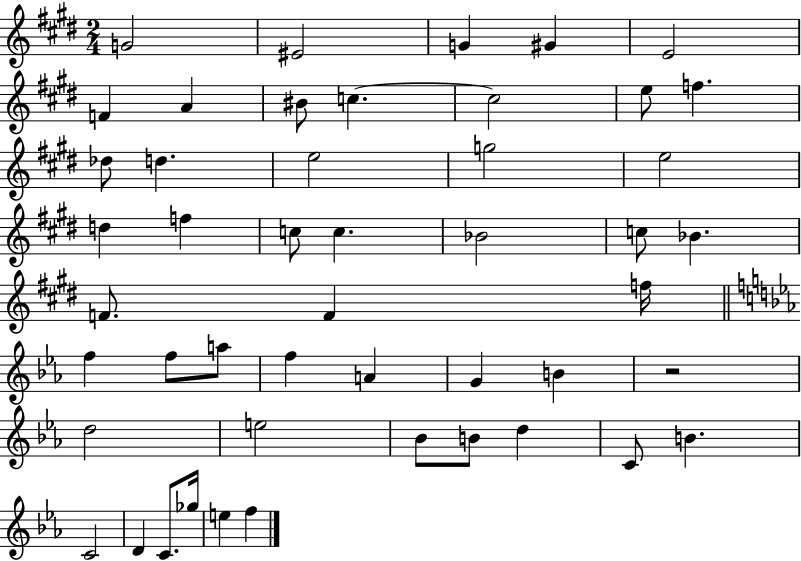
X:1
T:
M:2/4
L:1/8
K:E
=G4 | ^E4 | =G2 ^G2 | E4 |
=F2 A2 | ^B =c3- | =c4 | e =f3 |
_d =d3 | e4 | =g4 | e4 |
=d2 =f2 | =c =c3 | _B4 | =c _B3 |
=F3/2 =F2 =f/2 ||
K:Eb
f2 f =a | f2 =A2 | G2 =B2 | z4 |
d4 | =e4 | B =B d2 | C =B3 |
C4 | D2 C3/2 _g/2 | =e2 f2 |]